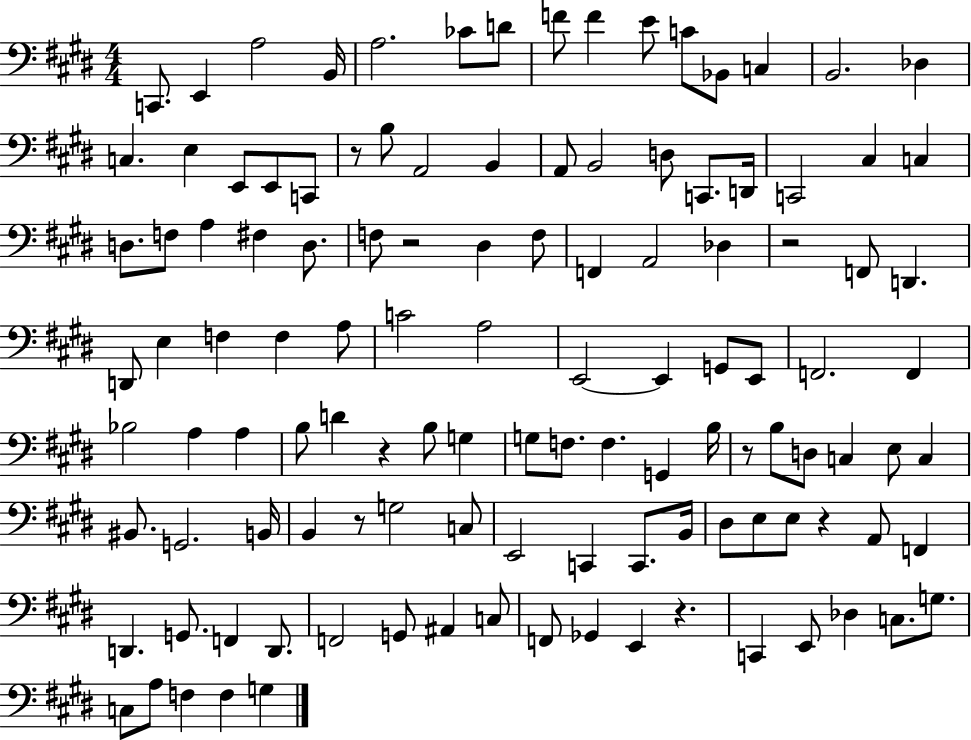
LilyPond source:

{
  \clef bass
  \numericTimeSignature
  \time 4/4
  \key e \major
  c,8. e,4 a2 b,16 | a2. ces'8 d'8 | f'8 f'4 e'8 c'8 bes,8 c4 | b,2. des4 | \break c4. e4 e,8 e,8 c,8 | r8 b8 a,2 b,4 | a,8 b,2 d8 c,8. d,16 | c,2 cis4 c4 | \break d8. f8 a4 fis4 d8. | f8 r2 dis4 f8 | f,4 a,2 des4 | r2 f,8 d,4. | \break d,8 e4 f4 f4 a8 | c'2 a2 | e,2~ e,4 g,8 e,8 | f,2. f,4 | \break bes2 a4 a4 | b8 d'4 r4 b8 g4 | g8 f8. f4. g,4 b16 | r8 b8 d8 c4 e8 c4 | \break bis,8. g,2. b,16 | b,4 r8 g2 c8 | e,2 c,4 c,8. b,16 | dis8 e8 e8 r4 a,8 f,4 | \break d,4. g,8. f,4 d,8. | f,2 g,8 ais,4 c8 | f,8 ges,4 e,4 r4. | c,4 e,8 des4 c8. g8. | \break c8 a8 f4 f4 g4 | \bar "|."
}